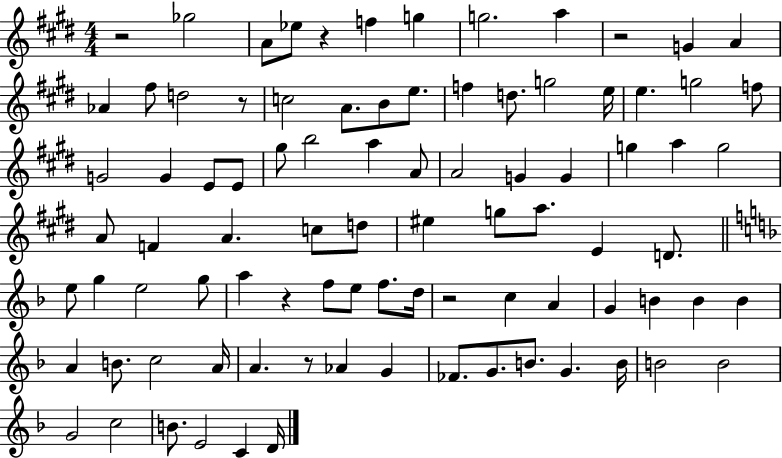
R/h Gb5/h A4/e Eb5/e R/q F5/q G5/q G5/h. A5/q R/h G4/q A4/q Ab4/q F#5/e D5/h R/e C5/h A4/e. B4/e E5/e. F5/q D5/e. G5/h E5/s E5/q. G5/h F5/e G4/h G4/q E4/e E4/e G#5/e B5/h A5/q A4/e A4/h G4/q G4/q G5/q A5/q G5/h A4/e F4/q A4/q. C5/e D5/e E#5/q G5/e A5/e. E4/q D4/e. E5/e G5/q E5/h G5/e A5/q R/q F5/e E5/e F5/e. D5/s R/h C5/q A4/q G4/q B4/q B4/q B4/q A4/q B4/e. C5/h A4/s A4/q. R/e Ab4/q G4/q Fb4/e. G4/e. B4/e. G4/q. B4/s B4/h B4/h G4/h C5/h B4/e. E4/h C4/q D4/s